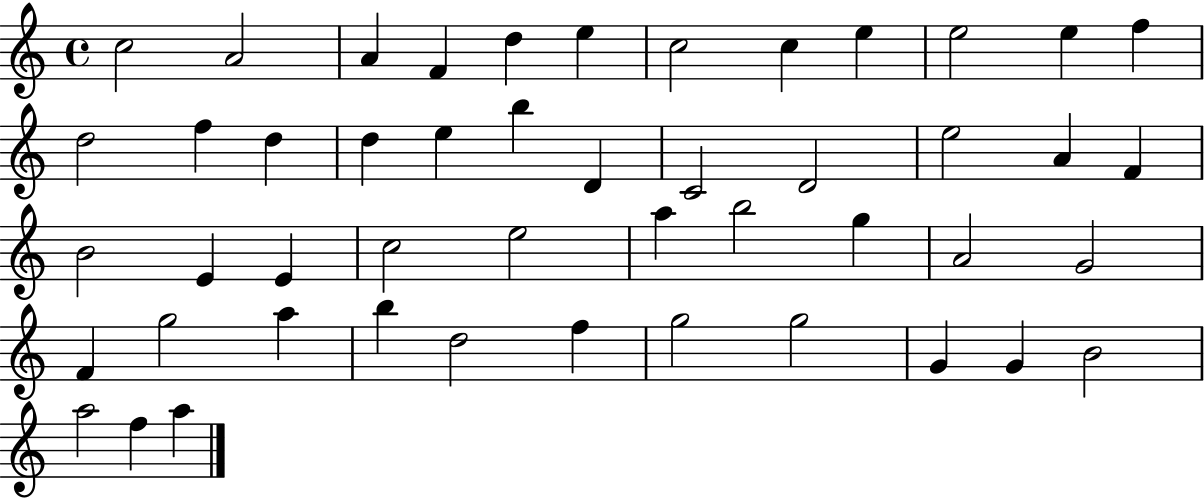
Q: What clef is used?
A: treble